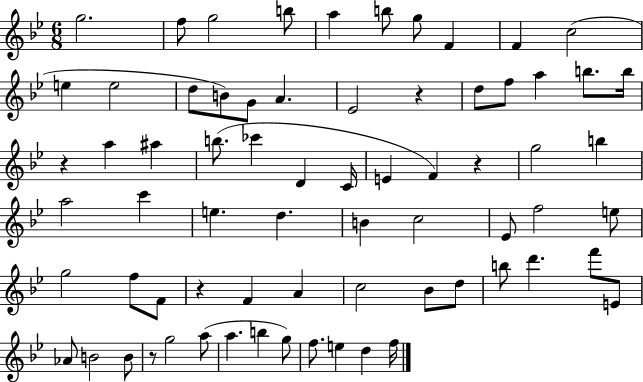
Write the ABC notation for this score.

X:1
T:
M:6/8
L:1/8
K:Bb
g6 | f g4 =b | a2 =b g F2 | F2 (c4 |
=e2 =e4 | d =B) G A3 | E4 z2 | d f a2 =b3/2 =b/2 |
z2 a2 ^a2 | (=b3/2 _c'2 D2 =C/2 | =E2 F2) z2 | g4 =b2 |
a4 c'2 | =e3 d3 | =B2 c4 | E f4 =e |
g4 f F | z2 F2 A2 | c4 B d | =b d'3 f' =E |
_A =B4 =B | z g4 (a | a3 =b2 g) | f3/2 =e2 d2 f/2 |]